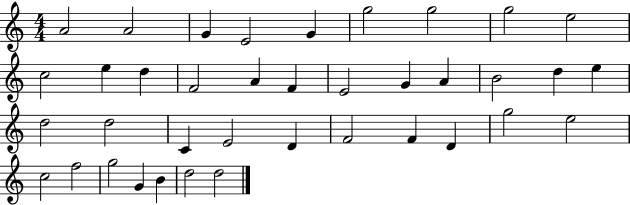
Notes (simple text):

A4/h A4/h G4/q E4/h G4/q G5/h G5/h G5/h E5/h C5/h E5/q D5/q F4/h A4/q F4/q E4/h G4/q A4/q B4/h D5/q E5/q D5/h D5/h C4/q E4/h D4/q F4/h F4/q D4/q G5/h E5/h C5/h F5/h G5/h G4/q B4/q D5/h D5/h